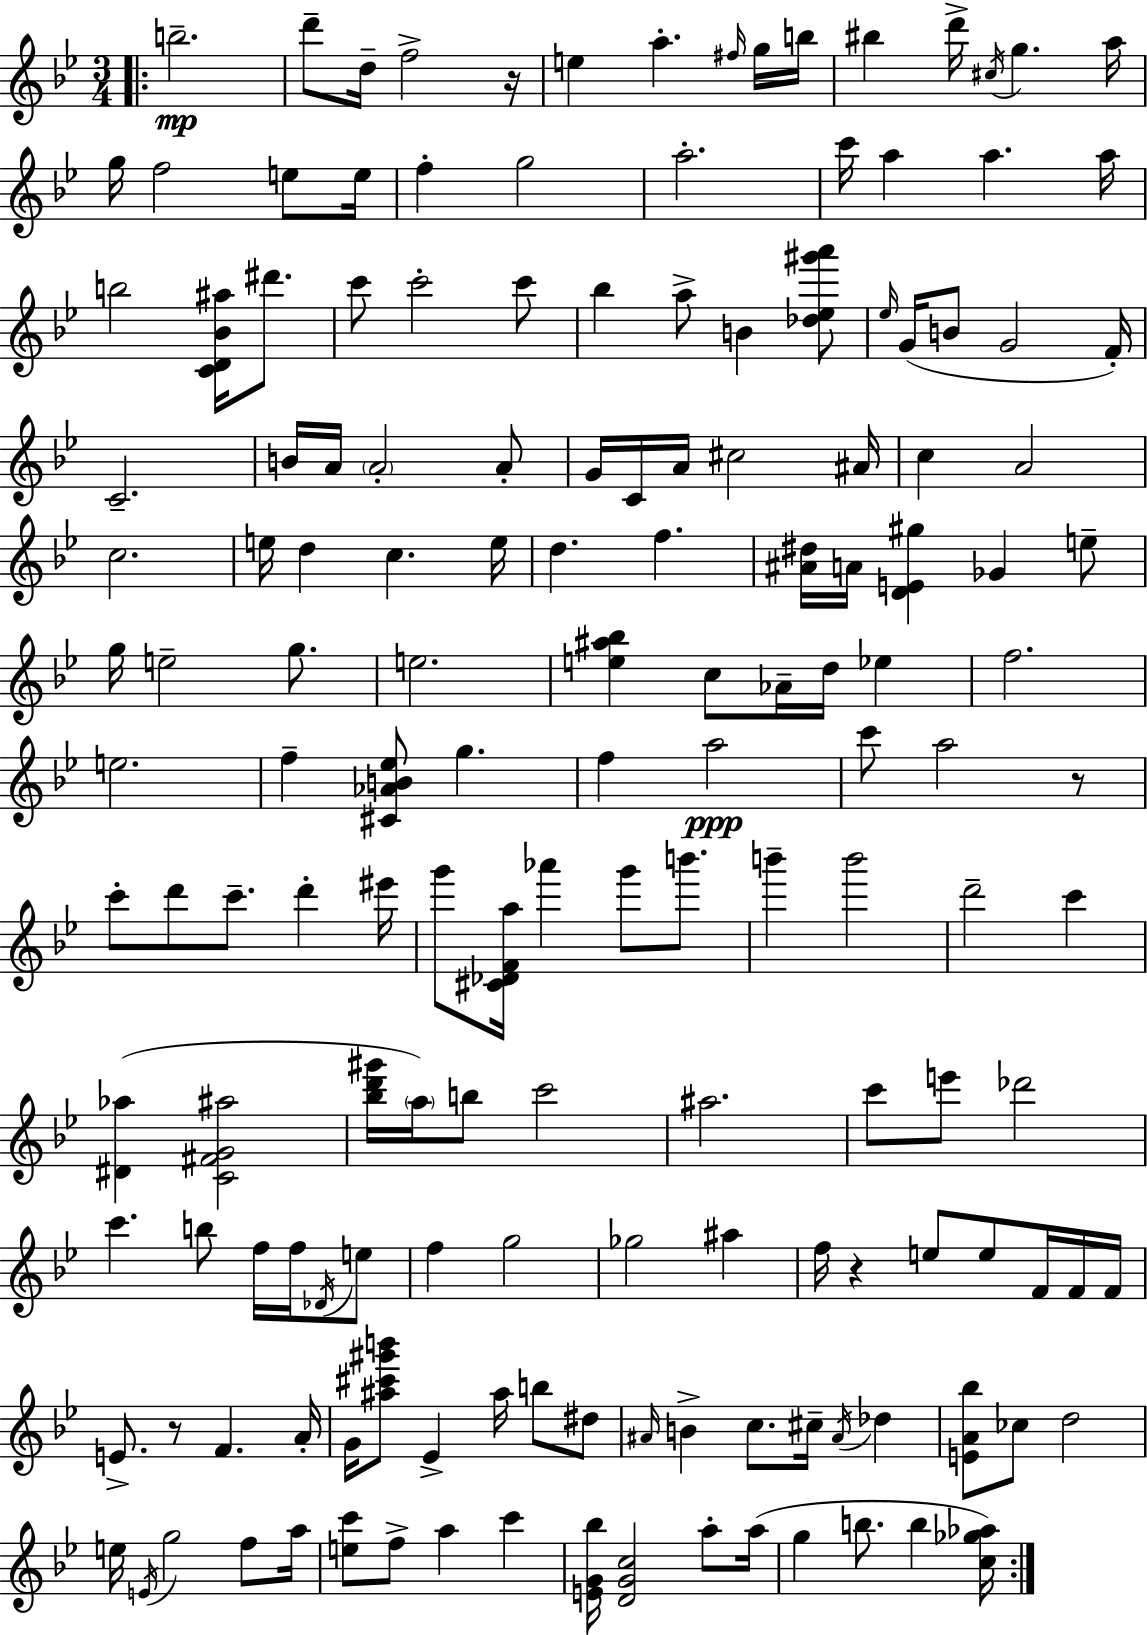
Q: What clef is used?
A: treble